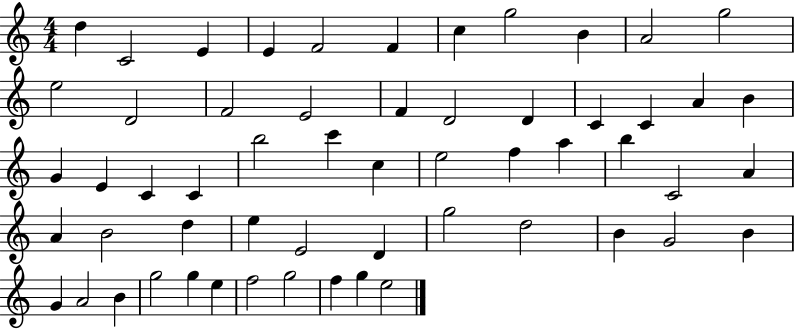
{
  \clef treble
  \numericTimeSignature
  \time 4/4
  \key c \major
  d''4 c'2 e'4 | e'4 f'2 f'4 | c''4 g''2 b'4 | a'2 g''2 | \break e''2 d'2 | f'2 e'2 | f'4 d'2 d'4 | c'4 c'4 a'4 b'4 | \break g'4 e'4 c'4 c'4 | b''2 c'''4 c''4 | e''2 f''4 a''4 | b''4 c'2 a'4 | \break a'4 b'2 d''4 | e''4 e'2 d'4 | g''2 d''2 | b'4 g'2 b'4 | \break g'4 a'2 b'4 | g''2 g''4 e''4 | f''2 g''2 | f''4 g''4 e''2 | \break \bar "|."
}